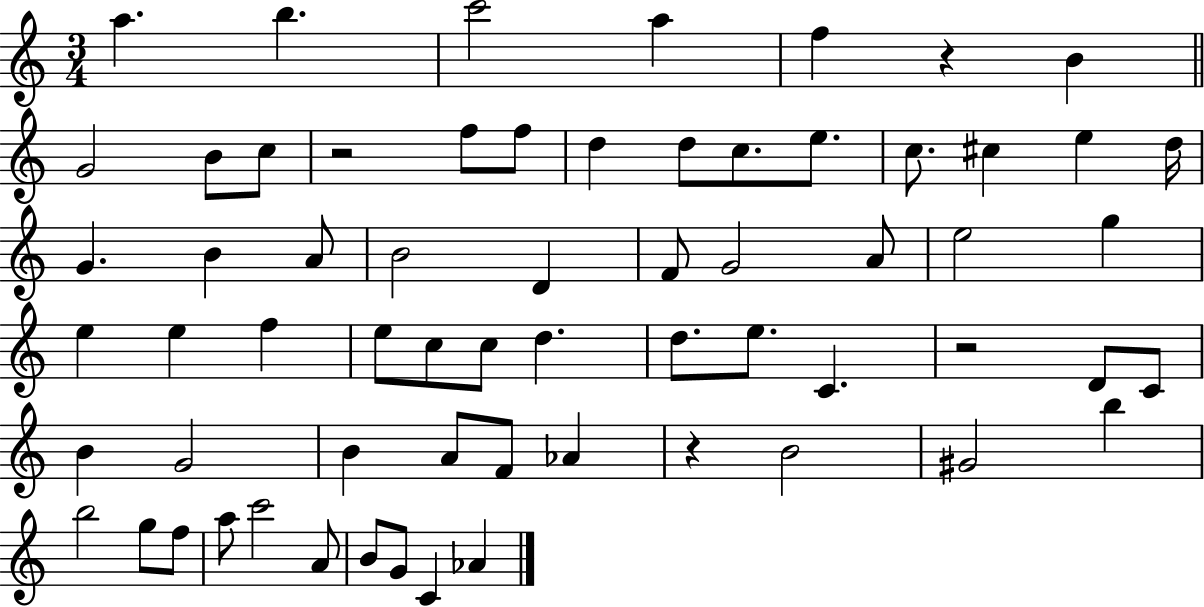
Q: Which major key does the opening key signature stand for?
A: C major